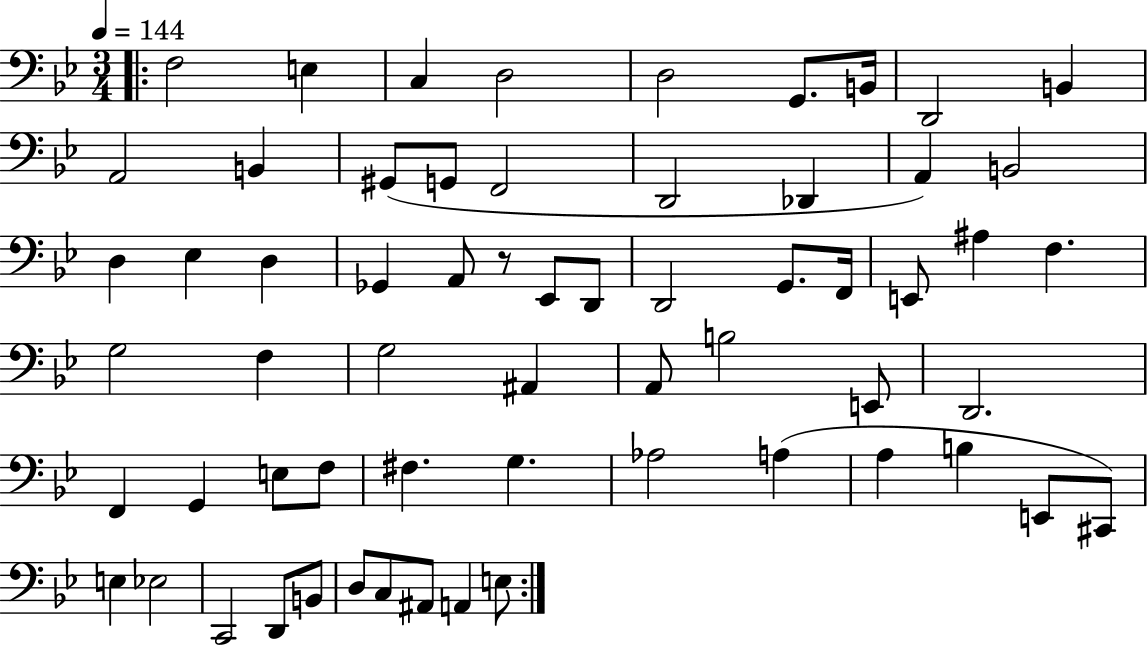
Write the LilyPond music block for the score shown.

{
  \clef bass
  \numericTimeSignature
  \time 3/4
  \key bes \major
  \tempo 4 = 144
  \repeat volta 2 { \bar ".|:" f2 e4 | c4 d2 | d2 g,8. b,16 | d,2 b,4 | \break a,2 b,4 | gis,8( g,8 f,2 | d,2 des,4 | a,4) b,2 | \break d4 ees4 d4 | ges,4 a,8 r8 ees,8 d,8 | d,2 g,8. f,16 | e,8 ais4 f4. | \break g2 f4 | g2 ais,4 | a,8 b2 e,8 | d,2. | \break f,4 g,4 e8 f8 | fis4. g4. | aes2 a4( | a4 b4 e,8 cis,8) | \break e4 ees2 | c,2 d,8 b,8 | d8 c8 ais,8 a,4 e8 | }
}